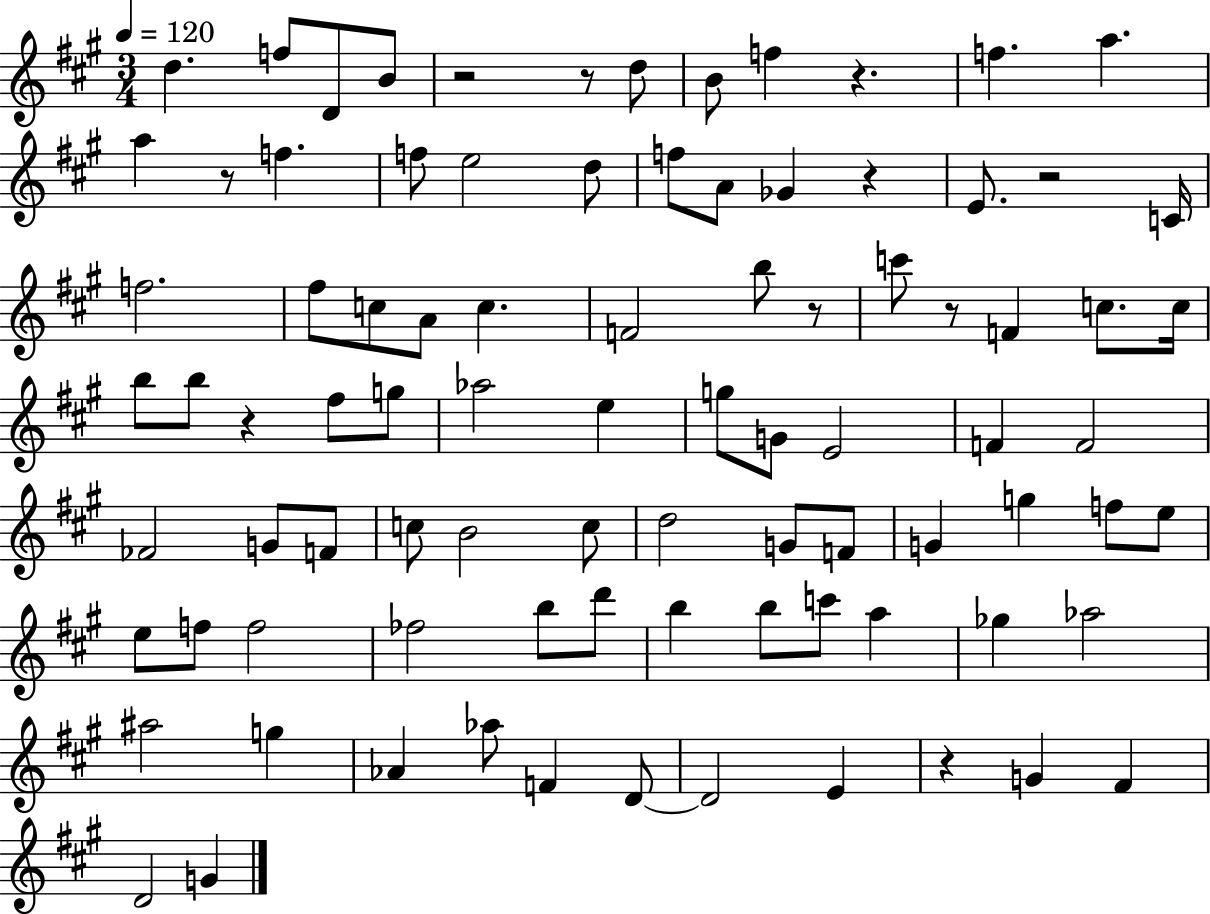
D5/q. F5/e D4/e B4/e R/h R/e D5/e B4/e F5/q R/q. F5/q. A5/q. A5/q R/e F5/q. F5/e E5/h D5/e F5/e A4/e Gb4/q R/q E4/e. R/h C4/s F5/h. F#5/e C5/e A4/e C5/q. F4/h B5/e R/e C6/e R/e F4/q C5/e. C5/s B5/e B5/e R/q F#5/e G5/e Ab5/h E5/q G5/e G4/e E4/h F4/q F4/h Fb4/h G4/e F4/e C5/e B4/h C5/e D5/h G4/e F4/e G4/q G5/q F5/e E5/e E5/e F5/e F5/h Fb5/h B5/e D6/e B5/q B5/e C6/e A5/q Gb5/q Ab5/h A#5/h G5/q Ab4/q Ab5/e F4/q D4/e D4/h E4/q R/q G4/q F#4/q D4/h G4/q